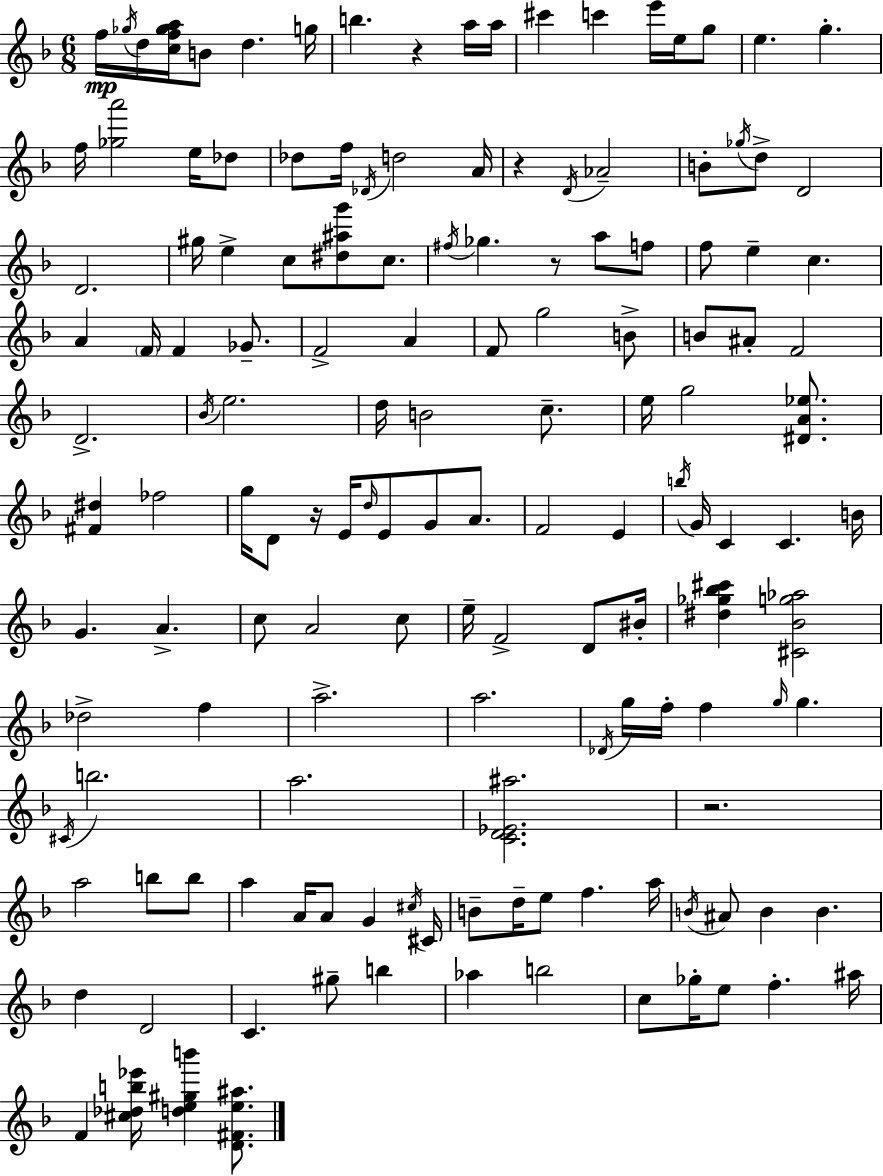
F5/s {Gb5/s} D5/s [C5,F5,Gb5,A5]/s B4/e D5/q. G5/s B5/q. R/q A5/s A5/s C#6/q C6/q E6/s E5/s G5/e E5/q. G5/q. F5/s [Gb5,A6]/h E5/s Db5/e Db5/e F5/s {Db4/s} D5/h A4/s R/q {D4/s} Ab4/h B4/e {Gb5/s} D5/e D4/h D4/h. G#5/s E5/q C5/e [D#5,A#5,G6]/e C5/e. {F#5/s} Gb5/q. R/e A5/e F5/e F5/e E5/q C5/q. A4/q F4/s F4/q Gb4/e. F4/h A4/q F4/e G5/h B4/e B4/e A#4/e F4/h D4/h. {Bb4/s} E5/h. D5/s B4/h C5/e. E5/s G5/h [D#4,A4,Eb5]/e. [F#4,D#5]/q Fb5/h G5/s D4/e R/s E4/s {D5/s} E4/e G4/e A4/e. F4/h E4/q {B5/s} G4/s C4/q C4/q. B4/s G4/q. A4/q. C5/e A4/h C5/e E5/s F4/h D4/e B#4/s [D#5,Gb5,Bb5,C#6]/q [C#4,Bb4,G5,Ab5]/h Db5/h F5/q A5/h. A5/h. {Db4/s} G5/s F5/s F5/q {G5/s} G5/q. {C#4/s} B5/h. A5/h. [C4,D4,Eb4,A#5]/h. R/h. A5/h B5/e B5/e A5/q A4/s A4/e G4/q {C#5/s} C#4/s B4/e D5/s E5/e F5/q. A5/s {B4/s} A#4/e B4/q B4/q. D5/q D4/h C4/q. G#5/e B5/q Ab5/q B5/h C5/e Gb5/s E5/e F5/q. A#5/s F4/q [C#5,Db5,B5,Eb6]/s [D5,E5,G#5,B6]/q [D4,F#4,E5,A#5]/e.